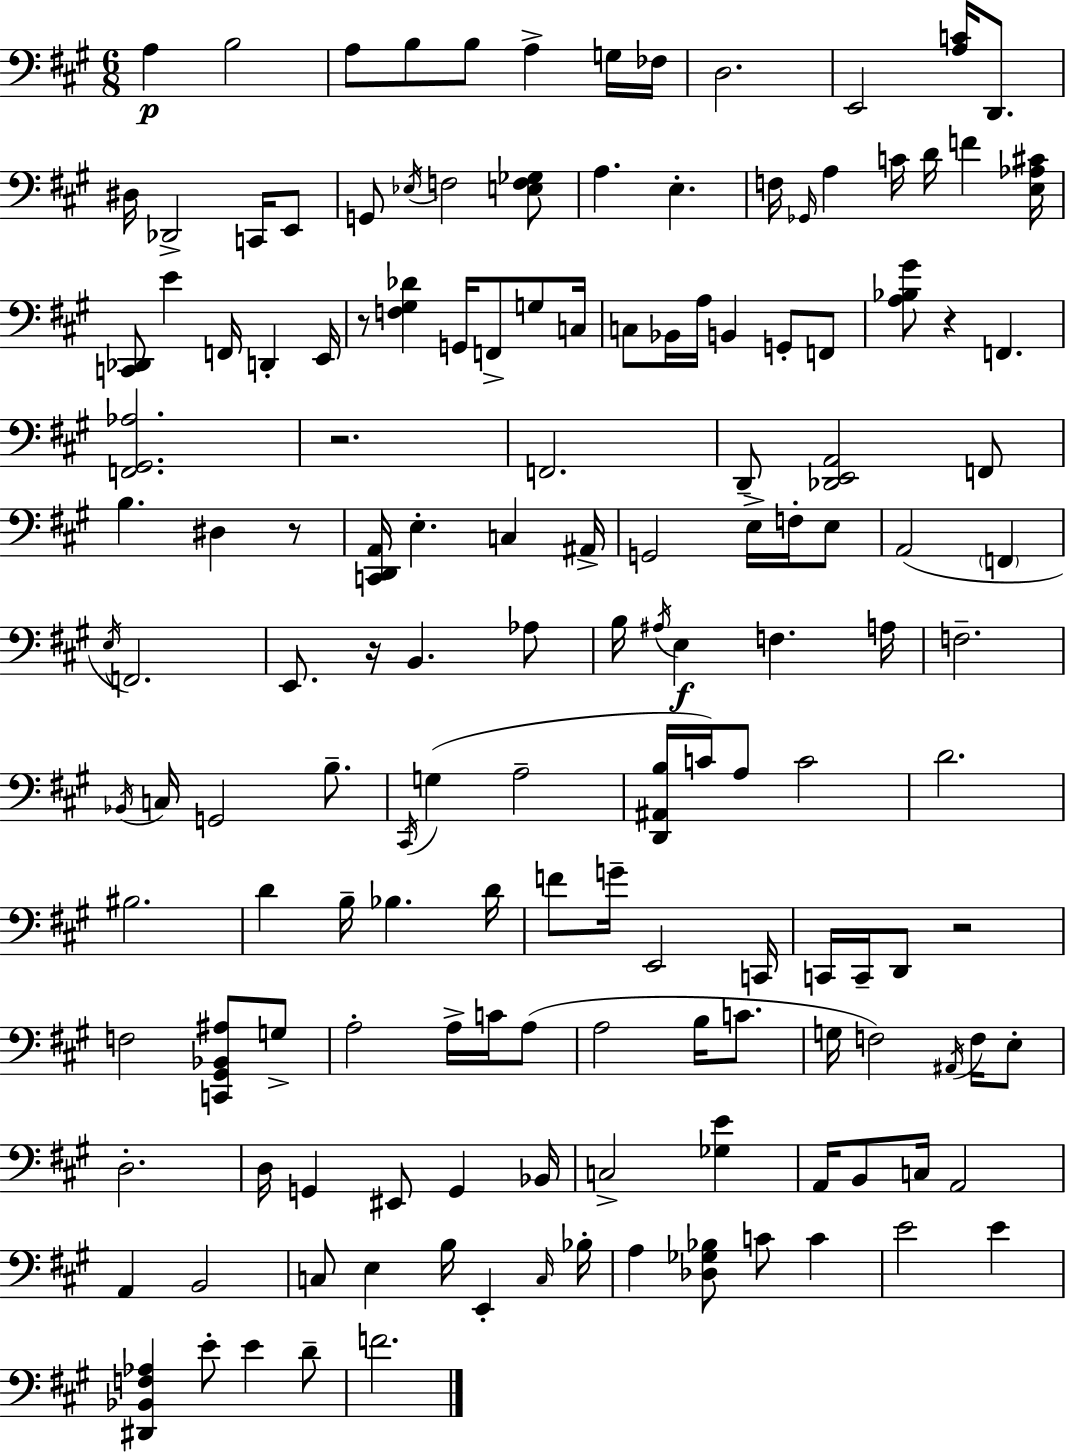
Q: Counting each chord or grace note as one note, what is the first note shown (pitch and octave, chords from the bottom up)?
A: A3